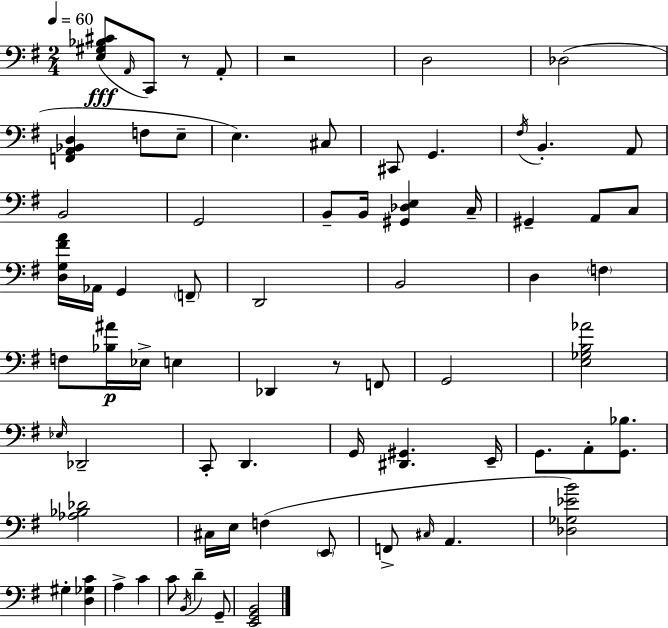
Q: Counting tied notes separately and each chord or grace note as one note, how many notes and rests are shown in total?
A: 72